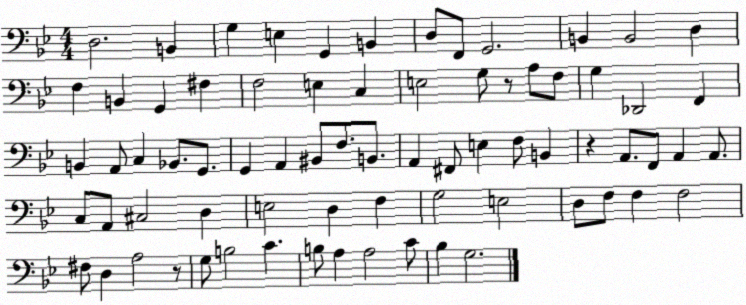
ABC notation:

X:1
T:
M:4/4
L:1/8
K:Bb clef=bass
D,6 =B,,2 | G,2 =E,2 G,,2 =B,,2 | D, F,, G,,6 | =B,,2 =B,,4 D,2 |
F,2 =B,,2 G,,2 ^F,2 | F,4 =E,2 C,2 | =E,4 G, z A, F, | G,2 _D,,4 F,,2 |
=B,,2 A,, C,2 _B,,3/2 G,,3/2 | G,,2 A,,2 ^B,, F,3/2 =B,,3/2 | A,,2 ^F,, =E,2 =F, =B,,2 | z2 A,,3/2 F,, A,,2 A,,3/2 |
C, A,, ^C,4 D,2 | =E,4 D,2 F,2 | G,4 =E,4 | D, F, F,2 F,4 |
^F, D,2 A,4 z | G, =B,4 C3 | =B, A,2 A,4 C | B,2 G,6 |]